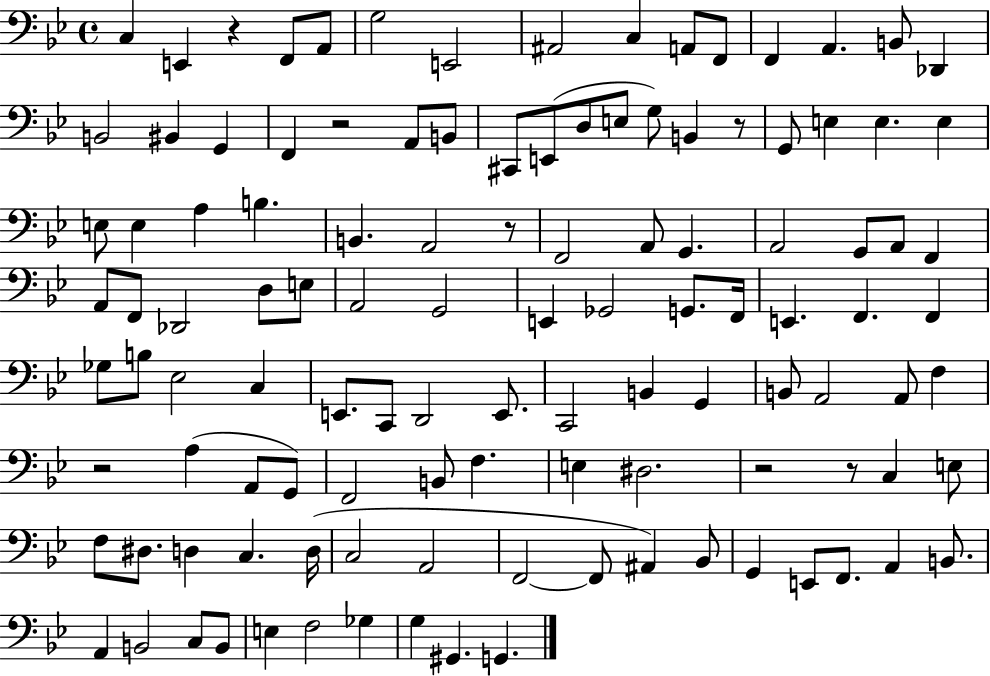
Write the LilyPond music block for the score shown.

{
  \clef bass
  \time 4/4
  \defaultTimeSignature
  \key bes \major
  c4 e,4 r4 f,8 a,8 | g2 e,2 | ais,2 c4 a,8 f,8 | f,4 a,4. b,8 des,4 | \break b,2 bis,4 g,4 | f,4 r2 a,8 b,8 | cis,8 e,8( d8 e8 g8) b,4 r8 | g,8 e4 e4. e4 | \break e8 e4 a4 b4. | b,4. a,2 r8 | f,2 a,8 g,4. | a,2 g,8 a,8 f,4 | \break a,8 f,8 des,2 d8 e8 | a,2 g,2 | e,4 ges,2 g,8. f,16 | e,4. f,4. f,4 | \break ges8 b8 ees2 c4 | e,8. c,8 d,2 e,8. | c,2 b,4 g,4 | b,8 a,2 a,8 f4 | \break r2 a4( a,8 g,8) | f,2 b,8 f4. | e4 dis2. | r2 r8 c4 e8 | \break f8 dis8. d4 c4. d16( | c2 a,2 | f,2~ f,8 ais,4) bes,8 | g,4 e,8 f,8. a,4 b,8. | \break a,4 b,2 c8 b,8 | e4 f2 ges4 | g4 gis,4. g,4. | \bar "|."
}